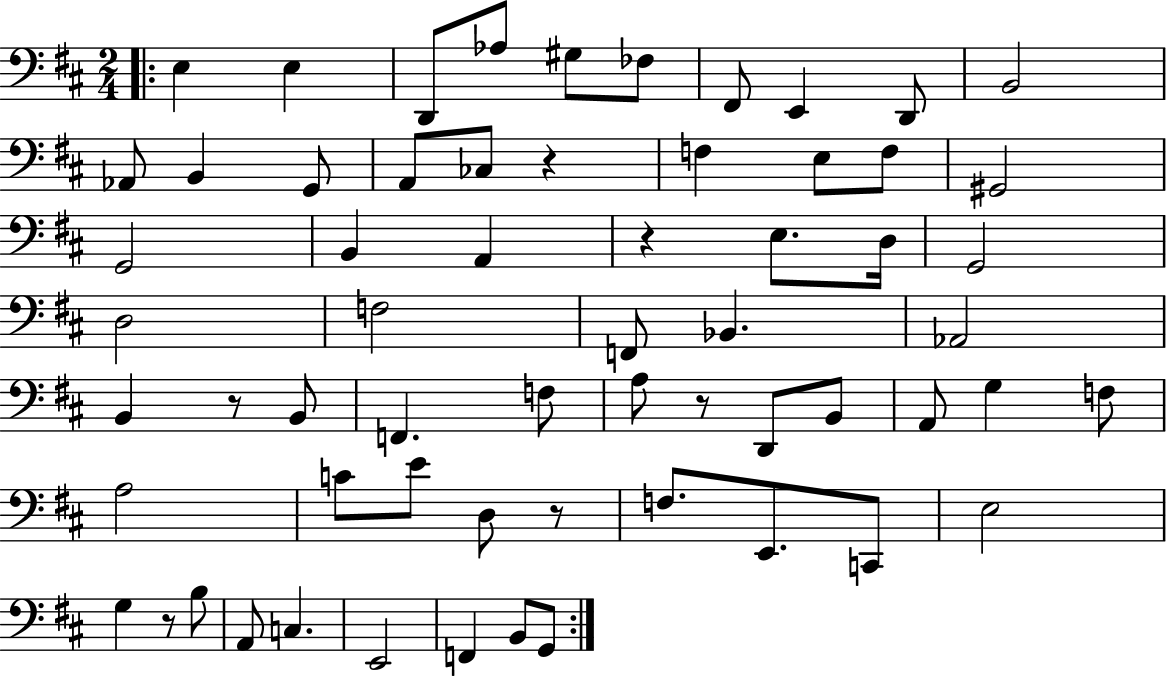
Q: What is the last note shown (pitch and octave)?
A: G2